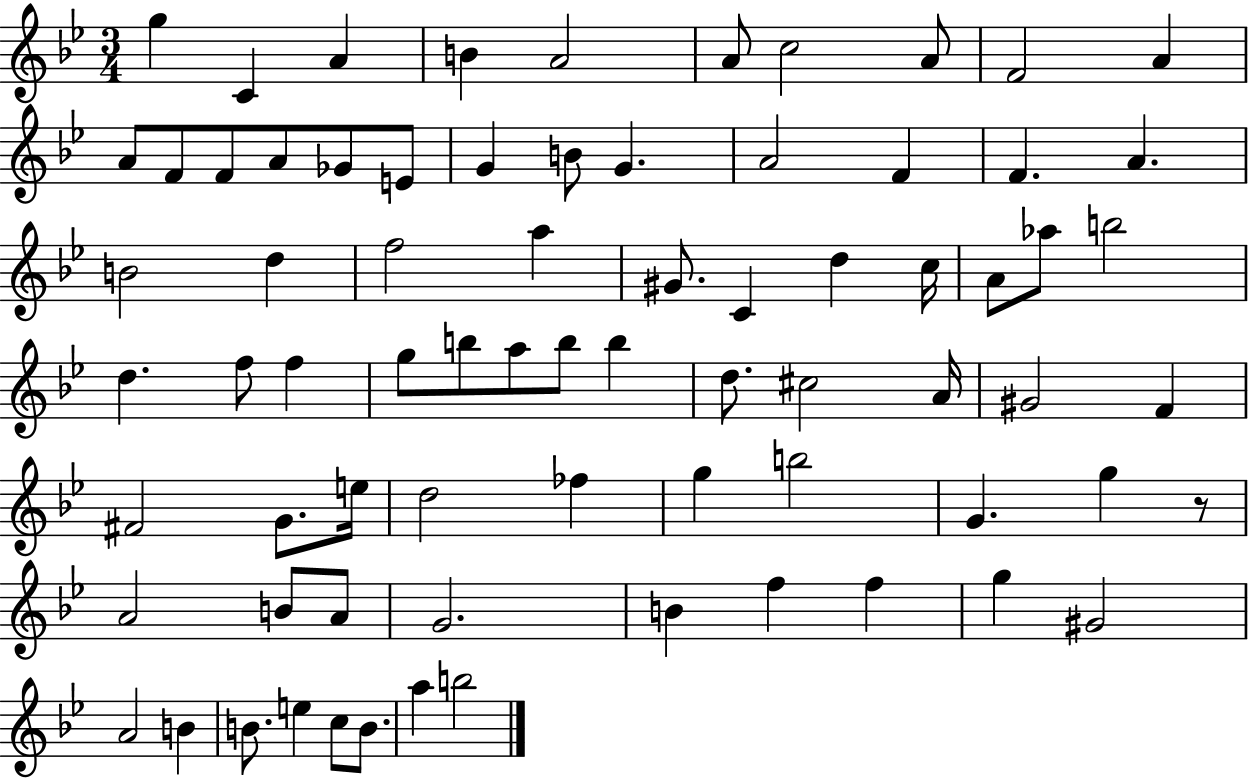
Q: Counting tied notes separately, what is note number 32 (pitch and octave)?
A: A4